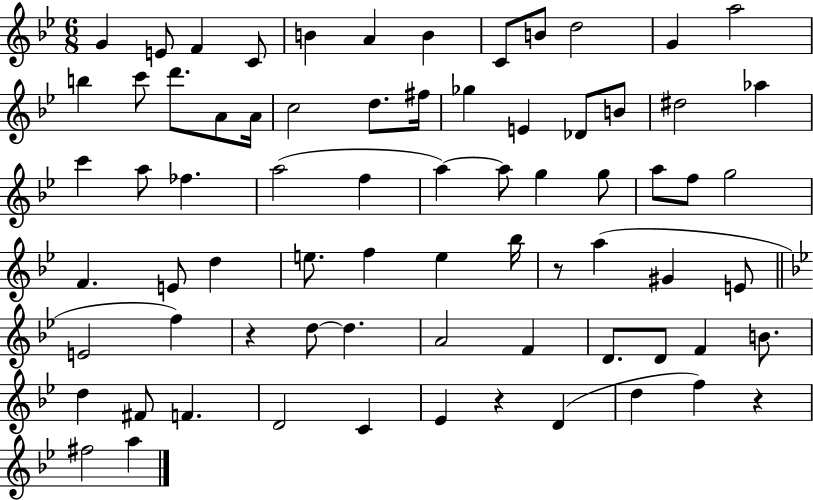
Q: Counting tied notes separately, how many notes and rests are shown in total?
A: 73